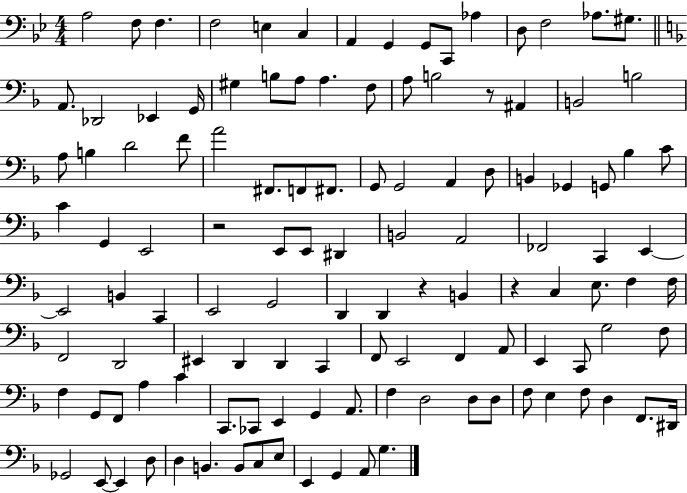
X:1
T:
M:4/4
L:1/8
K:Bb clef=bass
A,4 F, F,3 | F,4 =E,2 C,2 | A,,2 G,,2 G,, C,, _A,2 | D, F,4 _A,3/2 ^G,3/2 ||
K:F clef=bass
A,,3/2 _D,,4 _E,,2 G,,/2 | ^G,2 =B, A, A,3 F, | A, =B,4 z ^A,,2 | =B,,4 =B,4 |
A, =B,2 D4 F | A4 ^F,,3/2 =F,, ^F,,3/2 | G,, G,,4 A,,2 D, | =B,,2 _G,,2 =G,, _B,2 C |
C2 G,,2 E,,4 | z4 E,, E,, ^D,,2 | =B,,4 A,,4 | _F,,4 C,,2 E,,2- |
E,,4 =B,,2 C,,2 | E,,4 G,,4 | D,,2 D,,2 z2 =B,,2 | z2 C,2 E,3/2 F,2 F,/2 |
F,,4 D,,4 | ^E,,2 D,,2 D,,2 C,,2 | F,, E,,4 F,,2 A,, | E,,2 C,, G,4 F, |
F,2 G,, F,, A,2 C2 | C,,3/2 _C,, E,,2 G,,2 A,,3/2 | F,2 D,4 D, D, | F, E,2 F, D,2 F,,3/2 ^D,,/2 |
_G,,4 E,,- E,,2 D, | D,2 =B,,3 =B,, C, E, | E,,2 G,,2 A,, G,3 |]